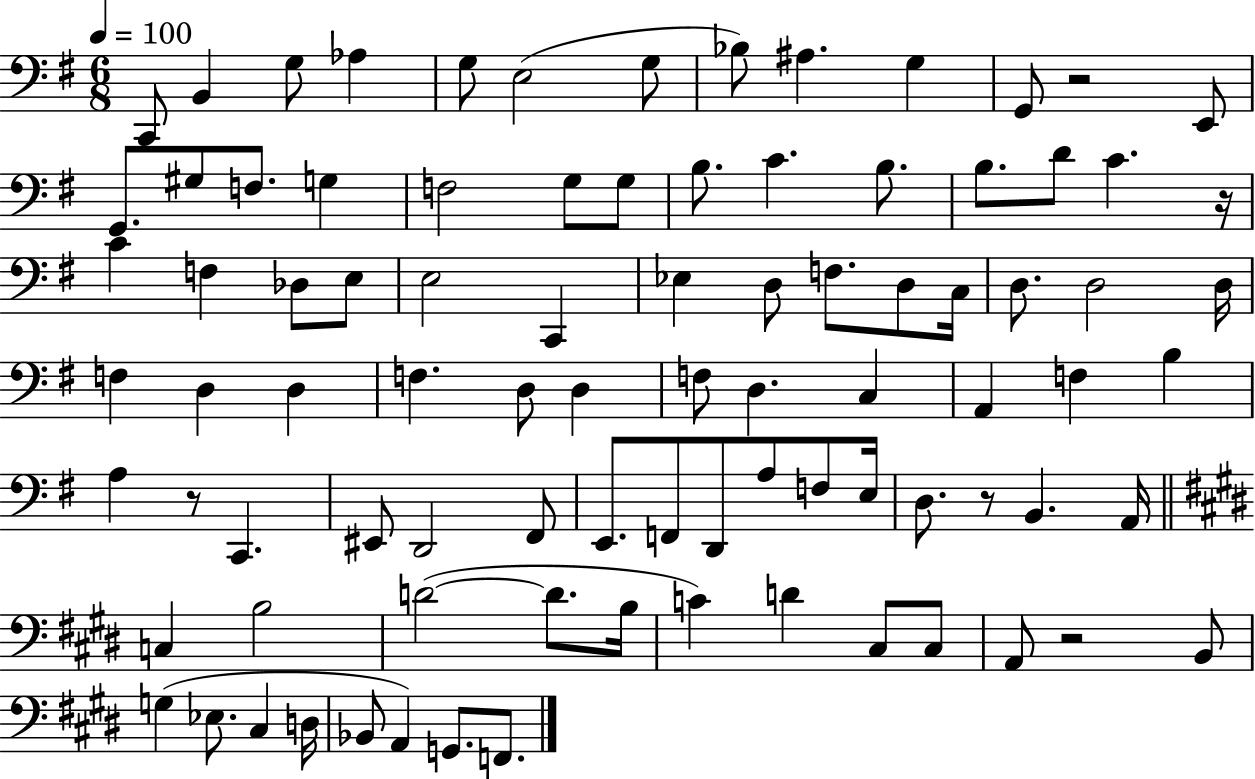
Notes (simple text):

C2/e B2/q G3/e Ab3/q G3/e E3/h G3/e Bb3/e A#3/q. G3/q G2/e R/h E2/e G2/e. G#3/e F3/e. G3/q F3/h G3/e G3/e B3/e. C4/q. B3/e. B3/e. D4/e C4/q. R/s C4/q F3/q Db3/e E3/e E3/h C2/q Eb3/q D3/e F3/e. D3/e C3/s D3/e. D3/h D3/s F3/q D3/q D3/q F3/q. D3/e D3/q F3/e D3/q. C3/q A2/q F3/q B3/q A3/q R/e C2/q. E#2/e D2/h F#2/e E2/e. F2/e D2/e A3/e F3/e E3/s D3/e. R/e B2/q. A2/s C3/q B3/h D4/h D4/e. B3/s C4/q D4/q C#3/e C#3/e A2/e R/h B2/e G3/q Eb3/e. C#3/q D3/s Bb2/e A2/q G2/e. F2/e.